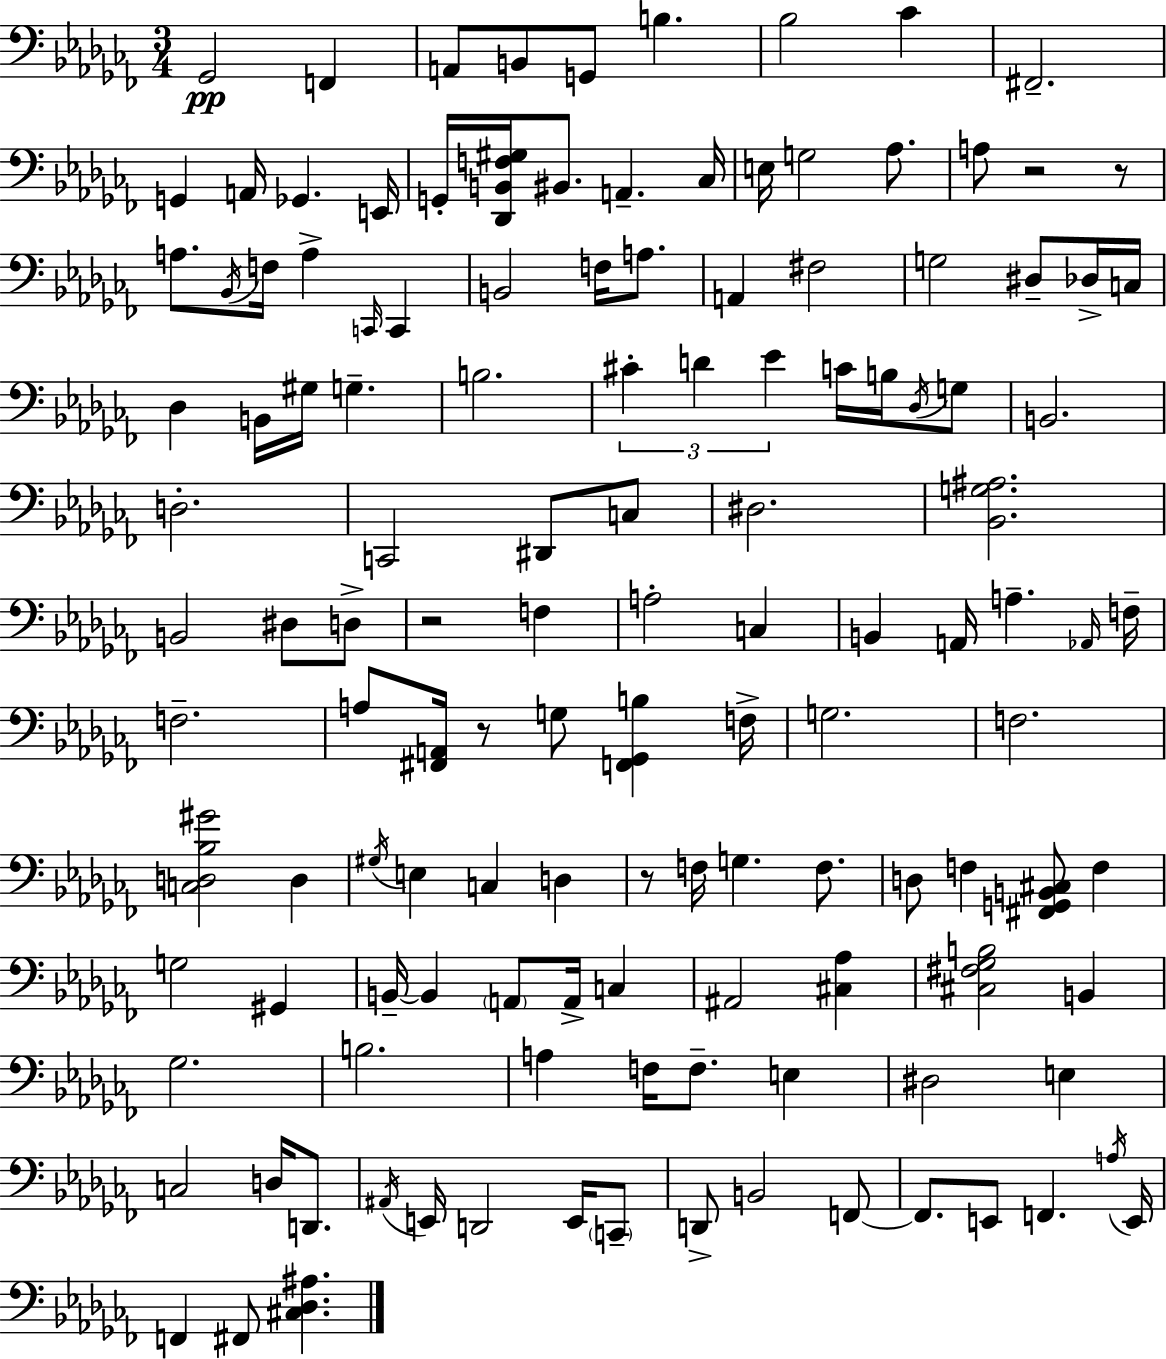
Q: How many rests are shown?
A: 5